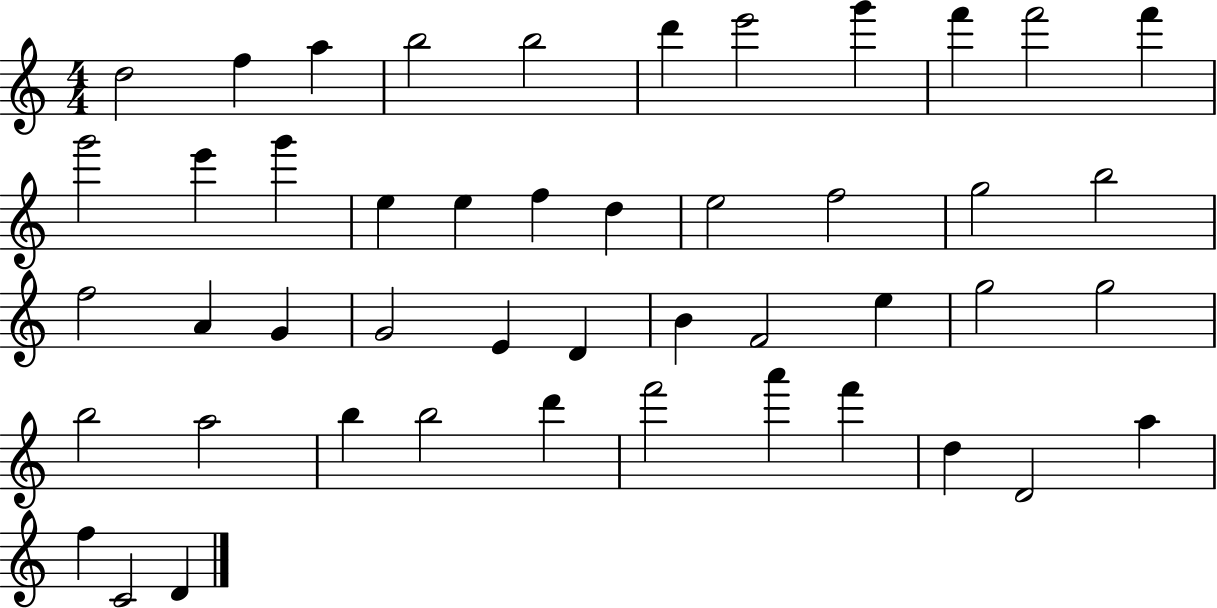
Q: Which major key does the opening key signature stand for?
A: C major